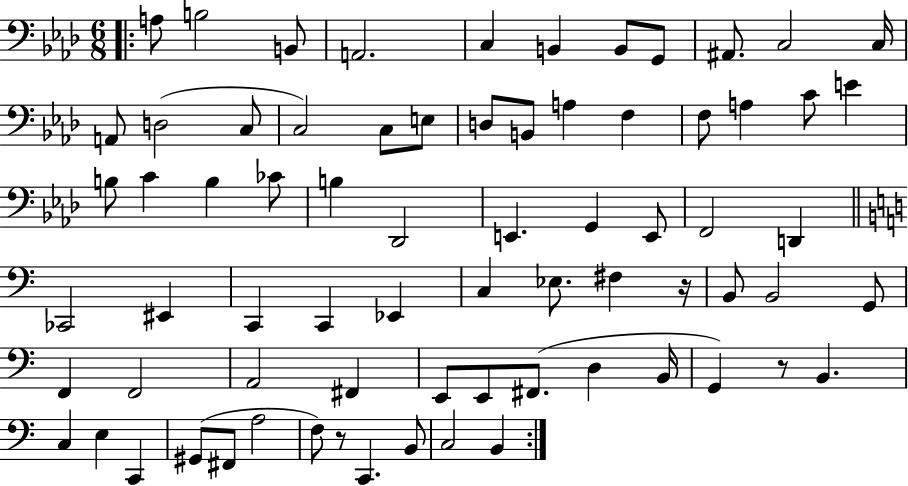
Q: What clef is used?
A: bass